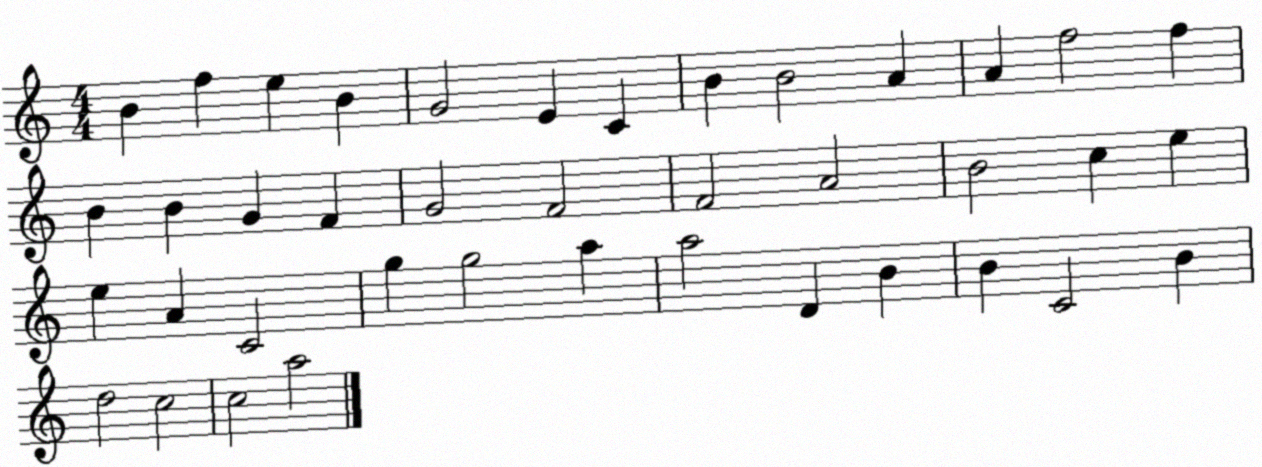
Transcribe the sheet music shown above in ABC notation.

X:1
T:
M:4/4
L:1/8
K:C
B2 f2 e2 B2 | G4 E2 C2 | B2 B4 A2 | A2 f4 f2 |
B2 B2 G2 F2 | G4 F4 | F4 A4 | B4 c2 e2 |
e2 A2 C4 | g2 g4 a2 | a4 D2 B2 | B2 C4 B2 |
d4 c4 | c4 a4 |]